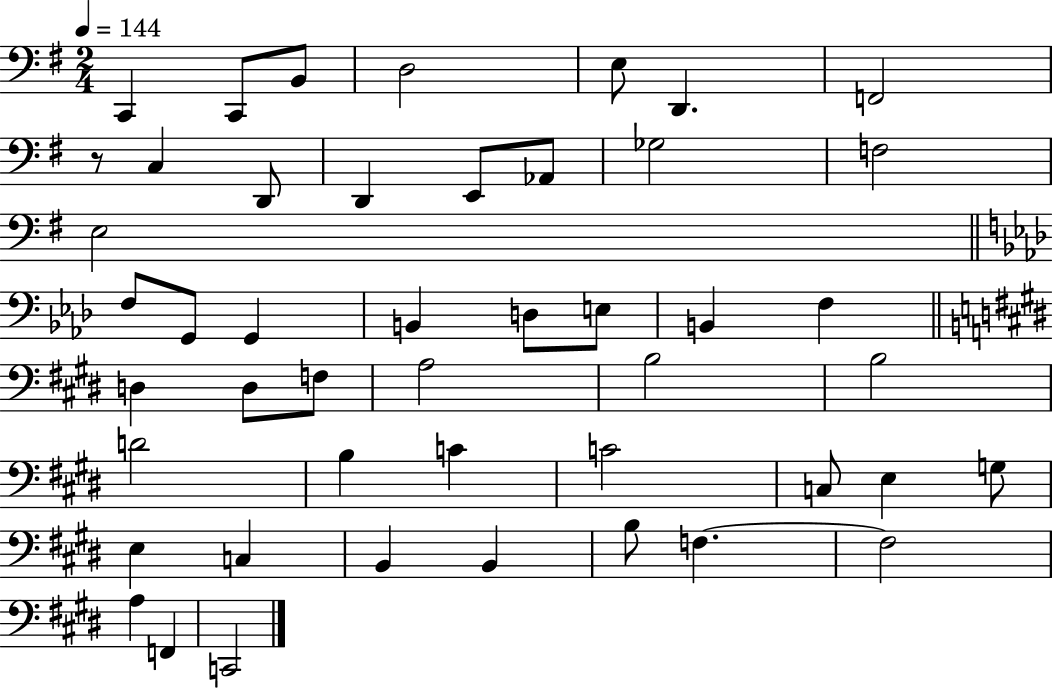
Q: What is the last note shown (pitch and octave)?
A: C2